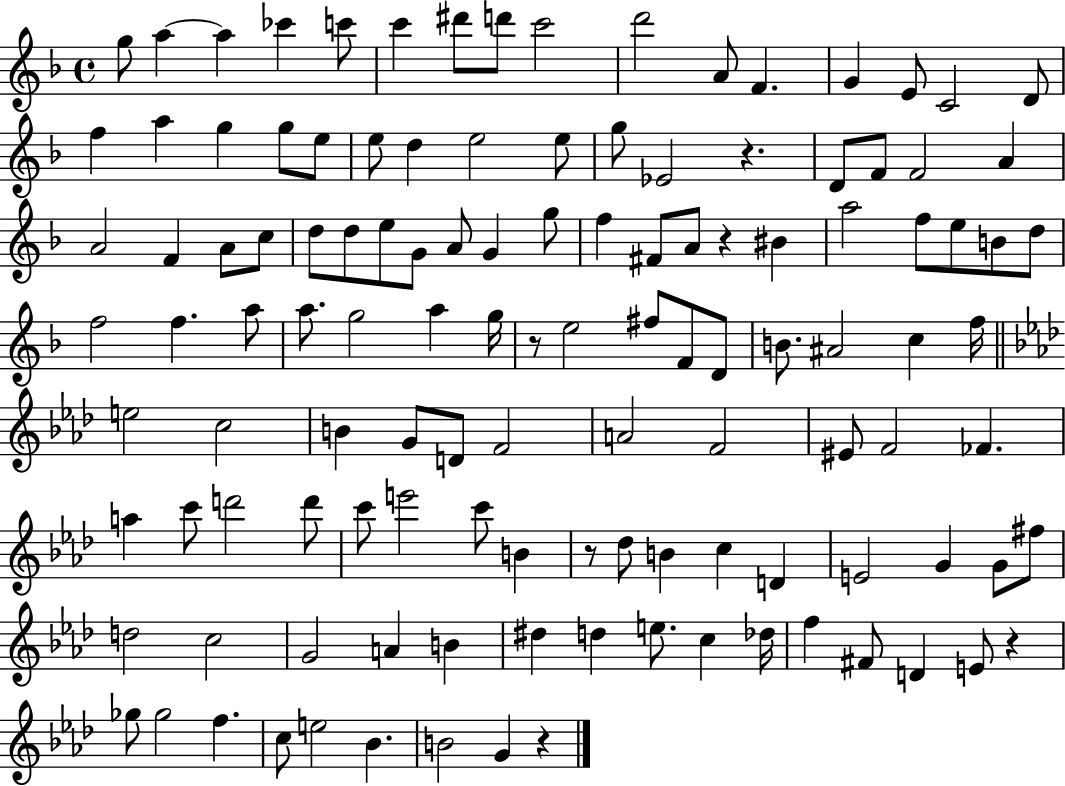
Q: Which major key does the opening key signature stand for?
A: F major